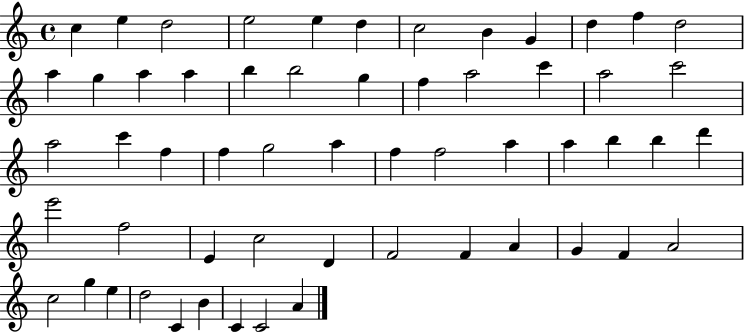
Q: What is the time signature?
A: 4/4